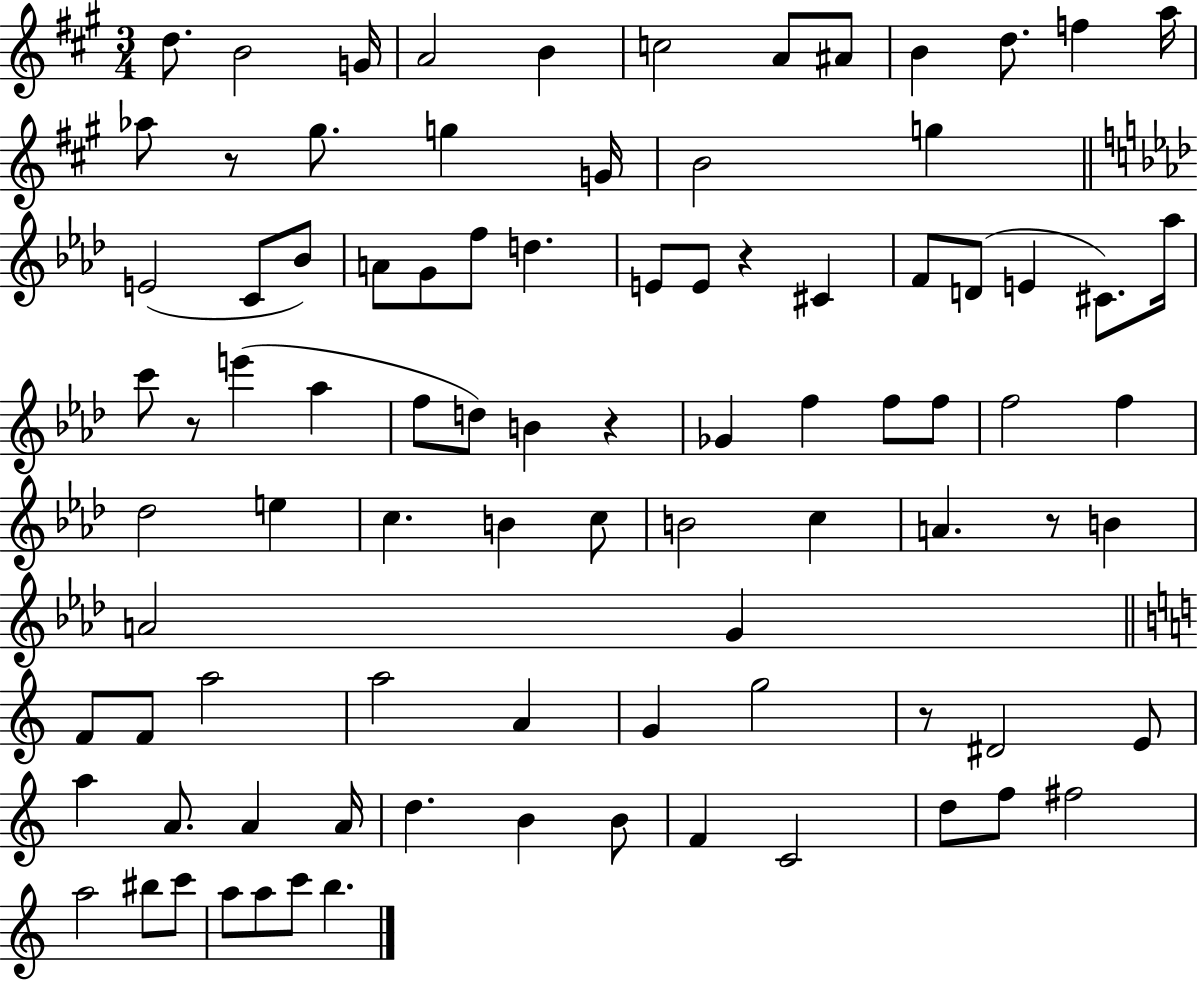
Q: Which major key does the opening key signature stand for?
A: A major